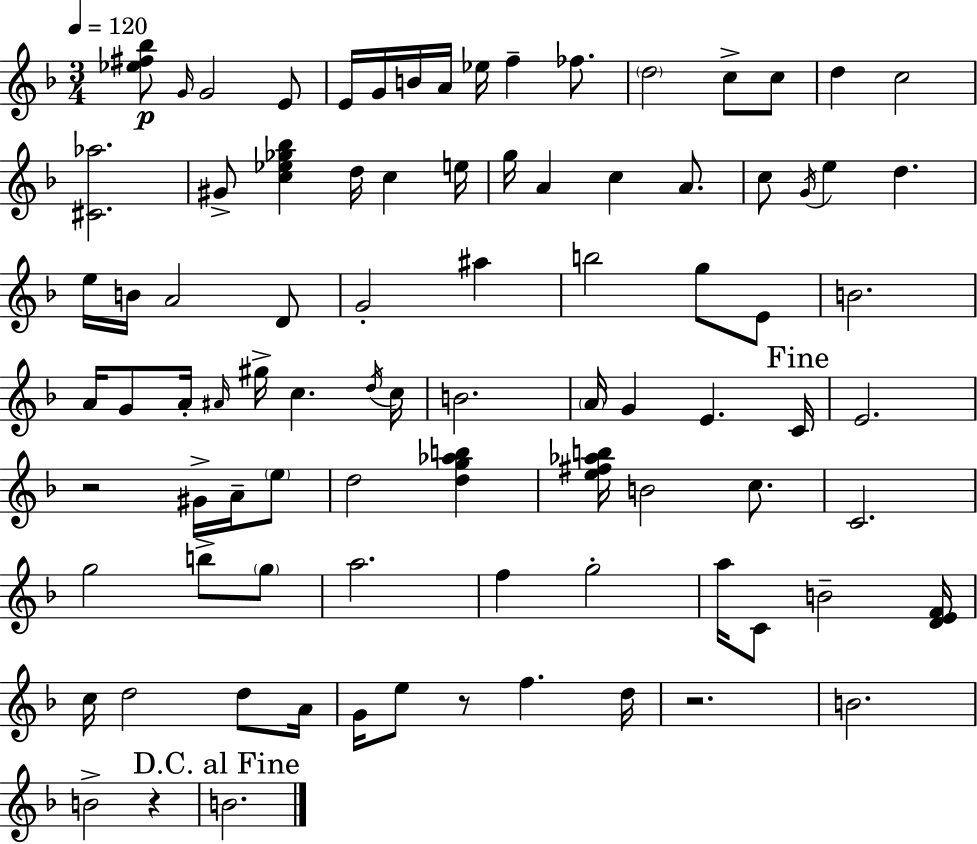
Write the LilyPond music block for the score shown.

{
  \clef treble
  \numericTimeSignature
  \time 3/4
  \key d \minor
  \tempo 4 = 120
  <ees'' fis'' bes''>8\p \grace { g'16 } g'2 e'8 | e'16 g'16 b'16 a'16 ees''16 f''4-- fes''8. | \parenthesize d''2 c''8-> c''8 | d''4 c''2 | \break <cis' aes''>2. | gis'8-> <c'' ees'' ges'' bes''>4 d''16 c''4 e''16 | g''16 a'4 c''4 a'8. | c''8 \acciaccatura { g'16 } e''4 d''4. | \break e''16 b'16 a'2 d'8 | g'2-. ais''4 | b''2 g''8 e'8 | b'2. | \break a'16 g'8 a'16-. \grace { ais'16 } gis''16-> c''4. \acciaccatura { d''16 } c''16 | b'2. | \parenthesize a'16 g'4 e'4. c'16 | \once \override Score.RehearsalMark.break-visibility = #begin-of-line-invisible \once \override Score.RehearsalMark.self-alignment-X = #RIGHT \mark "Fine" e'2. | \break r2 gis'16-> a'16-- \parenthesize e''8 | d''2 <d'' g'' aes'' b''>4 | <e'' fis'' aes'' b''>16 b'2 c''8. | c'2. | \break g''2 b''8-> \parenthesize g''8 | a''2. | f''4 g''2-. | a''16 c'8 b'2-- <d' e' f'>16 | \break c''16 d''2 d''8 a'16 | g'16 e''8 r8 f''4. d''16 | r2. | b'2. | \break b'2-> r4 | b'2. | \once \override Score.RehearsalMark.break-visibility = #begin-of-line-invisible \once \override Score.RehearsalMark.self-alignment-X = #RIGHT \mark "D.C. al Fine" \bar "|."
}